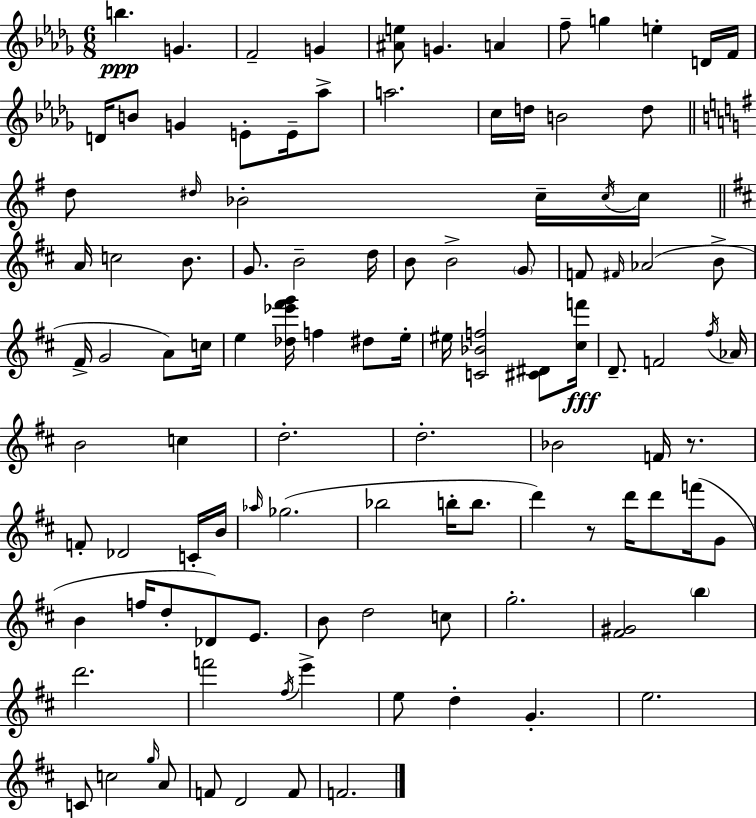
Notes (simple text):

B5/q. G4/q. F4/h G4/q [A#4,E5]/e G4/q. A4/q F5/e G5/q E5/q D4/s F4/s D4/s B4/e G4/q E4/e E4/s Ab5/e A5/h. C5/s D5/s B4/h D5/e D5/e {D#5/s} Bb4/h C5/s {C5/s} C5/s A4/s C5/h B4/e. G4/e. B4/h D5/s B4/e B4/h G4/e F4/e {F#4/s} Ab4/h B4/e F#4/s G4/h A4/e C5/s E5/q [Db5,Eb6,F#6,G6]/s F5/q D#5/e E5/s E#5/s [C4,Bb4,F5]/h [C#4,D#4]/e [C#5,F6]/s D4/e. F4/h {F#5/s} Ab4/s B4/h C5/q D5/h. D5/h. Bb4/h F4/s R/e. F4/e Db4/h C4/s B4/s {Ab5/s} Gb5/h. Bb5/h B5/s B5/e. D6/q R/e D6/s D6/e F6/s G4/e B4/q F5/s D5/e Db4/e E4/e. B4/e D5/h C5/e G5/h. [F#4,G#4]/h B5/q D6/h. F6/h {F#5/s} E6/q E5/e D5/q G4/q. E5/h. C4/e C5/h {G5/s} A4/e F4/e D4/h F4/e F4/h.